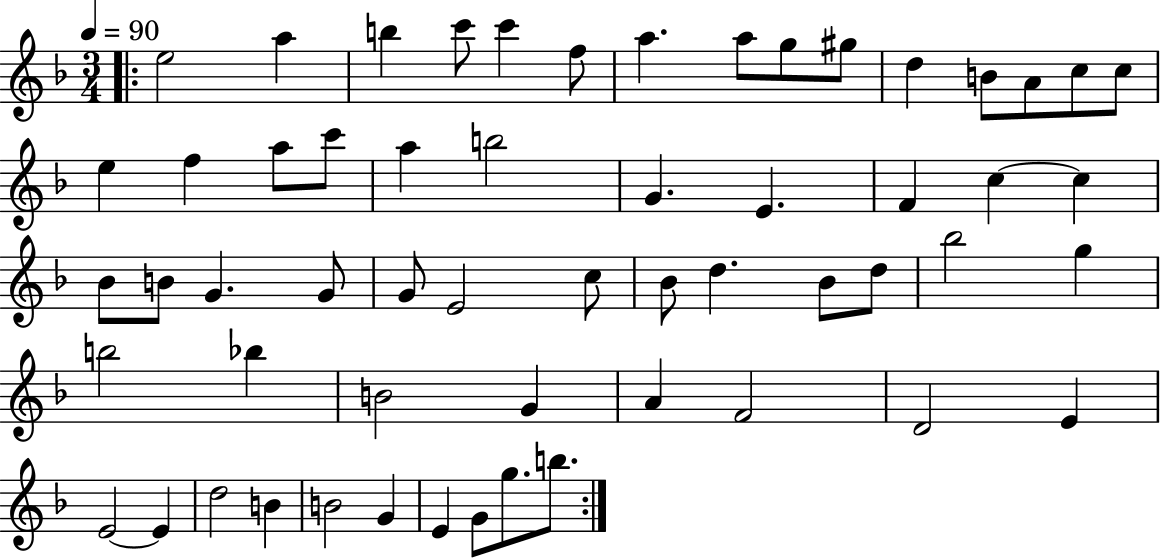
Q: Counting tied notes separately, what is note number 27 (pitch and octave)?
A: Bb4